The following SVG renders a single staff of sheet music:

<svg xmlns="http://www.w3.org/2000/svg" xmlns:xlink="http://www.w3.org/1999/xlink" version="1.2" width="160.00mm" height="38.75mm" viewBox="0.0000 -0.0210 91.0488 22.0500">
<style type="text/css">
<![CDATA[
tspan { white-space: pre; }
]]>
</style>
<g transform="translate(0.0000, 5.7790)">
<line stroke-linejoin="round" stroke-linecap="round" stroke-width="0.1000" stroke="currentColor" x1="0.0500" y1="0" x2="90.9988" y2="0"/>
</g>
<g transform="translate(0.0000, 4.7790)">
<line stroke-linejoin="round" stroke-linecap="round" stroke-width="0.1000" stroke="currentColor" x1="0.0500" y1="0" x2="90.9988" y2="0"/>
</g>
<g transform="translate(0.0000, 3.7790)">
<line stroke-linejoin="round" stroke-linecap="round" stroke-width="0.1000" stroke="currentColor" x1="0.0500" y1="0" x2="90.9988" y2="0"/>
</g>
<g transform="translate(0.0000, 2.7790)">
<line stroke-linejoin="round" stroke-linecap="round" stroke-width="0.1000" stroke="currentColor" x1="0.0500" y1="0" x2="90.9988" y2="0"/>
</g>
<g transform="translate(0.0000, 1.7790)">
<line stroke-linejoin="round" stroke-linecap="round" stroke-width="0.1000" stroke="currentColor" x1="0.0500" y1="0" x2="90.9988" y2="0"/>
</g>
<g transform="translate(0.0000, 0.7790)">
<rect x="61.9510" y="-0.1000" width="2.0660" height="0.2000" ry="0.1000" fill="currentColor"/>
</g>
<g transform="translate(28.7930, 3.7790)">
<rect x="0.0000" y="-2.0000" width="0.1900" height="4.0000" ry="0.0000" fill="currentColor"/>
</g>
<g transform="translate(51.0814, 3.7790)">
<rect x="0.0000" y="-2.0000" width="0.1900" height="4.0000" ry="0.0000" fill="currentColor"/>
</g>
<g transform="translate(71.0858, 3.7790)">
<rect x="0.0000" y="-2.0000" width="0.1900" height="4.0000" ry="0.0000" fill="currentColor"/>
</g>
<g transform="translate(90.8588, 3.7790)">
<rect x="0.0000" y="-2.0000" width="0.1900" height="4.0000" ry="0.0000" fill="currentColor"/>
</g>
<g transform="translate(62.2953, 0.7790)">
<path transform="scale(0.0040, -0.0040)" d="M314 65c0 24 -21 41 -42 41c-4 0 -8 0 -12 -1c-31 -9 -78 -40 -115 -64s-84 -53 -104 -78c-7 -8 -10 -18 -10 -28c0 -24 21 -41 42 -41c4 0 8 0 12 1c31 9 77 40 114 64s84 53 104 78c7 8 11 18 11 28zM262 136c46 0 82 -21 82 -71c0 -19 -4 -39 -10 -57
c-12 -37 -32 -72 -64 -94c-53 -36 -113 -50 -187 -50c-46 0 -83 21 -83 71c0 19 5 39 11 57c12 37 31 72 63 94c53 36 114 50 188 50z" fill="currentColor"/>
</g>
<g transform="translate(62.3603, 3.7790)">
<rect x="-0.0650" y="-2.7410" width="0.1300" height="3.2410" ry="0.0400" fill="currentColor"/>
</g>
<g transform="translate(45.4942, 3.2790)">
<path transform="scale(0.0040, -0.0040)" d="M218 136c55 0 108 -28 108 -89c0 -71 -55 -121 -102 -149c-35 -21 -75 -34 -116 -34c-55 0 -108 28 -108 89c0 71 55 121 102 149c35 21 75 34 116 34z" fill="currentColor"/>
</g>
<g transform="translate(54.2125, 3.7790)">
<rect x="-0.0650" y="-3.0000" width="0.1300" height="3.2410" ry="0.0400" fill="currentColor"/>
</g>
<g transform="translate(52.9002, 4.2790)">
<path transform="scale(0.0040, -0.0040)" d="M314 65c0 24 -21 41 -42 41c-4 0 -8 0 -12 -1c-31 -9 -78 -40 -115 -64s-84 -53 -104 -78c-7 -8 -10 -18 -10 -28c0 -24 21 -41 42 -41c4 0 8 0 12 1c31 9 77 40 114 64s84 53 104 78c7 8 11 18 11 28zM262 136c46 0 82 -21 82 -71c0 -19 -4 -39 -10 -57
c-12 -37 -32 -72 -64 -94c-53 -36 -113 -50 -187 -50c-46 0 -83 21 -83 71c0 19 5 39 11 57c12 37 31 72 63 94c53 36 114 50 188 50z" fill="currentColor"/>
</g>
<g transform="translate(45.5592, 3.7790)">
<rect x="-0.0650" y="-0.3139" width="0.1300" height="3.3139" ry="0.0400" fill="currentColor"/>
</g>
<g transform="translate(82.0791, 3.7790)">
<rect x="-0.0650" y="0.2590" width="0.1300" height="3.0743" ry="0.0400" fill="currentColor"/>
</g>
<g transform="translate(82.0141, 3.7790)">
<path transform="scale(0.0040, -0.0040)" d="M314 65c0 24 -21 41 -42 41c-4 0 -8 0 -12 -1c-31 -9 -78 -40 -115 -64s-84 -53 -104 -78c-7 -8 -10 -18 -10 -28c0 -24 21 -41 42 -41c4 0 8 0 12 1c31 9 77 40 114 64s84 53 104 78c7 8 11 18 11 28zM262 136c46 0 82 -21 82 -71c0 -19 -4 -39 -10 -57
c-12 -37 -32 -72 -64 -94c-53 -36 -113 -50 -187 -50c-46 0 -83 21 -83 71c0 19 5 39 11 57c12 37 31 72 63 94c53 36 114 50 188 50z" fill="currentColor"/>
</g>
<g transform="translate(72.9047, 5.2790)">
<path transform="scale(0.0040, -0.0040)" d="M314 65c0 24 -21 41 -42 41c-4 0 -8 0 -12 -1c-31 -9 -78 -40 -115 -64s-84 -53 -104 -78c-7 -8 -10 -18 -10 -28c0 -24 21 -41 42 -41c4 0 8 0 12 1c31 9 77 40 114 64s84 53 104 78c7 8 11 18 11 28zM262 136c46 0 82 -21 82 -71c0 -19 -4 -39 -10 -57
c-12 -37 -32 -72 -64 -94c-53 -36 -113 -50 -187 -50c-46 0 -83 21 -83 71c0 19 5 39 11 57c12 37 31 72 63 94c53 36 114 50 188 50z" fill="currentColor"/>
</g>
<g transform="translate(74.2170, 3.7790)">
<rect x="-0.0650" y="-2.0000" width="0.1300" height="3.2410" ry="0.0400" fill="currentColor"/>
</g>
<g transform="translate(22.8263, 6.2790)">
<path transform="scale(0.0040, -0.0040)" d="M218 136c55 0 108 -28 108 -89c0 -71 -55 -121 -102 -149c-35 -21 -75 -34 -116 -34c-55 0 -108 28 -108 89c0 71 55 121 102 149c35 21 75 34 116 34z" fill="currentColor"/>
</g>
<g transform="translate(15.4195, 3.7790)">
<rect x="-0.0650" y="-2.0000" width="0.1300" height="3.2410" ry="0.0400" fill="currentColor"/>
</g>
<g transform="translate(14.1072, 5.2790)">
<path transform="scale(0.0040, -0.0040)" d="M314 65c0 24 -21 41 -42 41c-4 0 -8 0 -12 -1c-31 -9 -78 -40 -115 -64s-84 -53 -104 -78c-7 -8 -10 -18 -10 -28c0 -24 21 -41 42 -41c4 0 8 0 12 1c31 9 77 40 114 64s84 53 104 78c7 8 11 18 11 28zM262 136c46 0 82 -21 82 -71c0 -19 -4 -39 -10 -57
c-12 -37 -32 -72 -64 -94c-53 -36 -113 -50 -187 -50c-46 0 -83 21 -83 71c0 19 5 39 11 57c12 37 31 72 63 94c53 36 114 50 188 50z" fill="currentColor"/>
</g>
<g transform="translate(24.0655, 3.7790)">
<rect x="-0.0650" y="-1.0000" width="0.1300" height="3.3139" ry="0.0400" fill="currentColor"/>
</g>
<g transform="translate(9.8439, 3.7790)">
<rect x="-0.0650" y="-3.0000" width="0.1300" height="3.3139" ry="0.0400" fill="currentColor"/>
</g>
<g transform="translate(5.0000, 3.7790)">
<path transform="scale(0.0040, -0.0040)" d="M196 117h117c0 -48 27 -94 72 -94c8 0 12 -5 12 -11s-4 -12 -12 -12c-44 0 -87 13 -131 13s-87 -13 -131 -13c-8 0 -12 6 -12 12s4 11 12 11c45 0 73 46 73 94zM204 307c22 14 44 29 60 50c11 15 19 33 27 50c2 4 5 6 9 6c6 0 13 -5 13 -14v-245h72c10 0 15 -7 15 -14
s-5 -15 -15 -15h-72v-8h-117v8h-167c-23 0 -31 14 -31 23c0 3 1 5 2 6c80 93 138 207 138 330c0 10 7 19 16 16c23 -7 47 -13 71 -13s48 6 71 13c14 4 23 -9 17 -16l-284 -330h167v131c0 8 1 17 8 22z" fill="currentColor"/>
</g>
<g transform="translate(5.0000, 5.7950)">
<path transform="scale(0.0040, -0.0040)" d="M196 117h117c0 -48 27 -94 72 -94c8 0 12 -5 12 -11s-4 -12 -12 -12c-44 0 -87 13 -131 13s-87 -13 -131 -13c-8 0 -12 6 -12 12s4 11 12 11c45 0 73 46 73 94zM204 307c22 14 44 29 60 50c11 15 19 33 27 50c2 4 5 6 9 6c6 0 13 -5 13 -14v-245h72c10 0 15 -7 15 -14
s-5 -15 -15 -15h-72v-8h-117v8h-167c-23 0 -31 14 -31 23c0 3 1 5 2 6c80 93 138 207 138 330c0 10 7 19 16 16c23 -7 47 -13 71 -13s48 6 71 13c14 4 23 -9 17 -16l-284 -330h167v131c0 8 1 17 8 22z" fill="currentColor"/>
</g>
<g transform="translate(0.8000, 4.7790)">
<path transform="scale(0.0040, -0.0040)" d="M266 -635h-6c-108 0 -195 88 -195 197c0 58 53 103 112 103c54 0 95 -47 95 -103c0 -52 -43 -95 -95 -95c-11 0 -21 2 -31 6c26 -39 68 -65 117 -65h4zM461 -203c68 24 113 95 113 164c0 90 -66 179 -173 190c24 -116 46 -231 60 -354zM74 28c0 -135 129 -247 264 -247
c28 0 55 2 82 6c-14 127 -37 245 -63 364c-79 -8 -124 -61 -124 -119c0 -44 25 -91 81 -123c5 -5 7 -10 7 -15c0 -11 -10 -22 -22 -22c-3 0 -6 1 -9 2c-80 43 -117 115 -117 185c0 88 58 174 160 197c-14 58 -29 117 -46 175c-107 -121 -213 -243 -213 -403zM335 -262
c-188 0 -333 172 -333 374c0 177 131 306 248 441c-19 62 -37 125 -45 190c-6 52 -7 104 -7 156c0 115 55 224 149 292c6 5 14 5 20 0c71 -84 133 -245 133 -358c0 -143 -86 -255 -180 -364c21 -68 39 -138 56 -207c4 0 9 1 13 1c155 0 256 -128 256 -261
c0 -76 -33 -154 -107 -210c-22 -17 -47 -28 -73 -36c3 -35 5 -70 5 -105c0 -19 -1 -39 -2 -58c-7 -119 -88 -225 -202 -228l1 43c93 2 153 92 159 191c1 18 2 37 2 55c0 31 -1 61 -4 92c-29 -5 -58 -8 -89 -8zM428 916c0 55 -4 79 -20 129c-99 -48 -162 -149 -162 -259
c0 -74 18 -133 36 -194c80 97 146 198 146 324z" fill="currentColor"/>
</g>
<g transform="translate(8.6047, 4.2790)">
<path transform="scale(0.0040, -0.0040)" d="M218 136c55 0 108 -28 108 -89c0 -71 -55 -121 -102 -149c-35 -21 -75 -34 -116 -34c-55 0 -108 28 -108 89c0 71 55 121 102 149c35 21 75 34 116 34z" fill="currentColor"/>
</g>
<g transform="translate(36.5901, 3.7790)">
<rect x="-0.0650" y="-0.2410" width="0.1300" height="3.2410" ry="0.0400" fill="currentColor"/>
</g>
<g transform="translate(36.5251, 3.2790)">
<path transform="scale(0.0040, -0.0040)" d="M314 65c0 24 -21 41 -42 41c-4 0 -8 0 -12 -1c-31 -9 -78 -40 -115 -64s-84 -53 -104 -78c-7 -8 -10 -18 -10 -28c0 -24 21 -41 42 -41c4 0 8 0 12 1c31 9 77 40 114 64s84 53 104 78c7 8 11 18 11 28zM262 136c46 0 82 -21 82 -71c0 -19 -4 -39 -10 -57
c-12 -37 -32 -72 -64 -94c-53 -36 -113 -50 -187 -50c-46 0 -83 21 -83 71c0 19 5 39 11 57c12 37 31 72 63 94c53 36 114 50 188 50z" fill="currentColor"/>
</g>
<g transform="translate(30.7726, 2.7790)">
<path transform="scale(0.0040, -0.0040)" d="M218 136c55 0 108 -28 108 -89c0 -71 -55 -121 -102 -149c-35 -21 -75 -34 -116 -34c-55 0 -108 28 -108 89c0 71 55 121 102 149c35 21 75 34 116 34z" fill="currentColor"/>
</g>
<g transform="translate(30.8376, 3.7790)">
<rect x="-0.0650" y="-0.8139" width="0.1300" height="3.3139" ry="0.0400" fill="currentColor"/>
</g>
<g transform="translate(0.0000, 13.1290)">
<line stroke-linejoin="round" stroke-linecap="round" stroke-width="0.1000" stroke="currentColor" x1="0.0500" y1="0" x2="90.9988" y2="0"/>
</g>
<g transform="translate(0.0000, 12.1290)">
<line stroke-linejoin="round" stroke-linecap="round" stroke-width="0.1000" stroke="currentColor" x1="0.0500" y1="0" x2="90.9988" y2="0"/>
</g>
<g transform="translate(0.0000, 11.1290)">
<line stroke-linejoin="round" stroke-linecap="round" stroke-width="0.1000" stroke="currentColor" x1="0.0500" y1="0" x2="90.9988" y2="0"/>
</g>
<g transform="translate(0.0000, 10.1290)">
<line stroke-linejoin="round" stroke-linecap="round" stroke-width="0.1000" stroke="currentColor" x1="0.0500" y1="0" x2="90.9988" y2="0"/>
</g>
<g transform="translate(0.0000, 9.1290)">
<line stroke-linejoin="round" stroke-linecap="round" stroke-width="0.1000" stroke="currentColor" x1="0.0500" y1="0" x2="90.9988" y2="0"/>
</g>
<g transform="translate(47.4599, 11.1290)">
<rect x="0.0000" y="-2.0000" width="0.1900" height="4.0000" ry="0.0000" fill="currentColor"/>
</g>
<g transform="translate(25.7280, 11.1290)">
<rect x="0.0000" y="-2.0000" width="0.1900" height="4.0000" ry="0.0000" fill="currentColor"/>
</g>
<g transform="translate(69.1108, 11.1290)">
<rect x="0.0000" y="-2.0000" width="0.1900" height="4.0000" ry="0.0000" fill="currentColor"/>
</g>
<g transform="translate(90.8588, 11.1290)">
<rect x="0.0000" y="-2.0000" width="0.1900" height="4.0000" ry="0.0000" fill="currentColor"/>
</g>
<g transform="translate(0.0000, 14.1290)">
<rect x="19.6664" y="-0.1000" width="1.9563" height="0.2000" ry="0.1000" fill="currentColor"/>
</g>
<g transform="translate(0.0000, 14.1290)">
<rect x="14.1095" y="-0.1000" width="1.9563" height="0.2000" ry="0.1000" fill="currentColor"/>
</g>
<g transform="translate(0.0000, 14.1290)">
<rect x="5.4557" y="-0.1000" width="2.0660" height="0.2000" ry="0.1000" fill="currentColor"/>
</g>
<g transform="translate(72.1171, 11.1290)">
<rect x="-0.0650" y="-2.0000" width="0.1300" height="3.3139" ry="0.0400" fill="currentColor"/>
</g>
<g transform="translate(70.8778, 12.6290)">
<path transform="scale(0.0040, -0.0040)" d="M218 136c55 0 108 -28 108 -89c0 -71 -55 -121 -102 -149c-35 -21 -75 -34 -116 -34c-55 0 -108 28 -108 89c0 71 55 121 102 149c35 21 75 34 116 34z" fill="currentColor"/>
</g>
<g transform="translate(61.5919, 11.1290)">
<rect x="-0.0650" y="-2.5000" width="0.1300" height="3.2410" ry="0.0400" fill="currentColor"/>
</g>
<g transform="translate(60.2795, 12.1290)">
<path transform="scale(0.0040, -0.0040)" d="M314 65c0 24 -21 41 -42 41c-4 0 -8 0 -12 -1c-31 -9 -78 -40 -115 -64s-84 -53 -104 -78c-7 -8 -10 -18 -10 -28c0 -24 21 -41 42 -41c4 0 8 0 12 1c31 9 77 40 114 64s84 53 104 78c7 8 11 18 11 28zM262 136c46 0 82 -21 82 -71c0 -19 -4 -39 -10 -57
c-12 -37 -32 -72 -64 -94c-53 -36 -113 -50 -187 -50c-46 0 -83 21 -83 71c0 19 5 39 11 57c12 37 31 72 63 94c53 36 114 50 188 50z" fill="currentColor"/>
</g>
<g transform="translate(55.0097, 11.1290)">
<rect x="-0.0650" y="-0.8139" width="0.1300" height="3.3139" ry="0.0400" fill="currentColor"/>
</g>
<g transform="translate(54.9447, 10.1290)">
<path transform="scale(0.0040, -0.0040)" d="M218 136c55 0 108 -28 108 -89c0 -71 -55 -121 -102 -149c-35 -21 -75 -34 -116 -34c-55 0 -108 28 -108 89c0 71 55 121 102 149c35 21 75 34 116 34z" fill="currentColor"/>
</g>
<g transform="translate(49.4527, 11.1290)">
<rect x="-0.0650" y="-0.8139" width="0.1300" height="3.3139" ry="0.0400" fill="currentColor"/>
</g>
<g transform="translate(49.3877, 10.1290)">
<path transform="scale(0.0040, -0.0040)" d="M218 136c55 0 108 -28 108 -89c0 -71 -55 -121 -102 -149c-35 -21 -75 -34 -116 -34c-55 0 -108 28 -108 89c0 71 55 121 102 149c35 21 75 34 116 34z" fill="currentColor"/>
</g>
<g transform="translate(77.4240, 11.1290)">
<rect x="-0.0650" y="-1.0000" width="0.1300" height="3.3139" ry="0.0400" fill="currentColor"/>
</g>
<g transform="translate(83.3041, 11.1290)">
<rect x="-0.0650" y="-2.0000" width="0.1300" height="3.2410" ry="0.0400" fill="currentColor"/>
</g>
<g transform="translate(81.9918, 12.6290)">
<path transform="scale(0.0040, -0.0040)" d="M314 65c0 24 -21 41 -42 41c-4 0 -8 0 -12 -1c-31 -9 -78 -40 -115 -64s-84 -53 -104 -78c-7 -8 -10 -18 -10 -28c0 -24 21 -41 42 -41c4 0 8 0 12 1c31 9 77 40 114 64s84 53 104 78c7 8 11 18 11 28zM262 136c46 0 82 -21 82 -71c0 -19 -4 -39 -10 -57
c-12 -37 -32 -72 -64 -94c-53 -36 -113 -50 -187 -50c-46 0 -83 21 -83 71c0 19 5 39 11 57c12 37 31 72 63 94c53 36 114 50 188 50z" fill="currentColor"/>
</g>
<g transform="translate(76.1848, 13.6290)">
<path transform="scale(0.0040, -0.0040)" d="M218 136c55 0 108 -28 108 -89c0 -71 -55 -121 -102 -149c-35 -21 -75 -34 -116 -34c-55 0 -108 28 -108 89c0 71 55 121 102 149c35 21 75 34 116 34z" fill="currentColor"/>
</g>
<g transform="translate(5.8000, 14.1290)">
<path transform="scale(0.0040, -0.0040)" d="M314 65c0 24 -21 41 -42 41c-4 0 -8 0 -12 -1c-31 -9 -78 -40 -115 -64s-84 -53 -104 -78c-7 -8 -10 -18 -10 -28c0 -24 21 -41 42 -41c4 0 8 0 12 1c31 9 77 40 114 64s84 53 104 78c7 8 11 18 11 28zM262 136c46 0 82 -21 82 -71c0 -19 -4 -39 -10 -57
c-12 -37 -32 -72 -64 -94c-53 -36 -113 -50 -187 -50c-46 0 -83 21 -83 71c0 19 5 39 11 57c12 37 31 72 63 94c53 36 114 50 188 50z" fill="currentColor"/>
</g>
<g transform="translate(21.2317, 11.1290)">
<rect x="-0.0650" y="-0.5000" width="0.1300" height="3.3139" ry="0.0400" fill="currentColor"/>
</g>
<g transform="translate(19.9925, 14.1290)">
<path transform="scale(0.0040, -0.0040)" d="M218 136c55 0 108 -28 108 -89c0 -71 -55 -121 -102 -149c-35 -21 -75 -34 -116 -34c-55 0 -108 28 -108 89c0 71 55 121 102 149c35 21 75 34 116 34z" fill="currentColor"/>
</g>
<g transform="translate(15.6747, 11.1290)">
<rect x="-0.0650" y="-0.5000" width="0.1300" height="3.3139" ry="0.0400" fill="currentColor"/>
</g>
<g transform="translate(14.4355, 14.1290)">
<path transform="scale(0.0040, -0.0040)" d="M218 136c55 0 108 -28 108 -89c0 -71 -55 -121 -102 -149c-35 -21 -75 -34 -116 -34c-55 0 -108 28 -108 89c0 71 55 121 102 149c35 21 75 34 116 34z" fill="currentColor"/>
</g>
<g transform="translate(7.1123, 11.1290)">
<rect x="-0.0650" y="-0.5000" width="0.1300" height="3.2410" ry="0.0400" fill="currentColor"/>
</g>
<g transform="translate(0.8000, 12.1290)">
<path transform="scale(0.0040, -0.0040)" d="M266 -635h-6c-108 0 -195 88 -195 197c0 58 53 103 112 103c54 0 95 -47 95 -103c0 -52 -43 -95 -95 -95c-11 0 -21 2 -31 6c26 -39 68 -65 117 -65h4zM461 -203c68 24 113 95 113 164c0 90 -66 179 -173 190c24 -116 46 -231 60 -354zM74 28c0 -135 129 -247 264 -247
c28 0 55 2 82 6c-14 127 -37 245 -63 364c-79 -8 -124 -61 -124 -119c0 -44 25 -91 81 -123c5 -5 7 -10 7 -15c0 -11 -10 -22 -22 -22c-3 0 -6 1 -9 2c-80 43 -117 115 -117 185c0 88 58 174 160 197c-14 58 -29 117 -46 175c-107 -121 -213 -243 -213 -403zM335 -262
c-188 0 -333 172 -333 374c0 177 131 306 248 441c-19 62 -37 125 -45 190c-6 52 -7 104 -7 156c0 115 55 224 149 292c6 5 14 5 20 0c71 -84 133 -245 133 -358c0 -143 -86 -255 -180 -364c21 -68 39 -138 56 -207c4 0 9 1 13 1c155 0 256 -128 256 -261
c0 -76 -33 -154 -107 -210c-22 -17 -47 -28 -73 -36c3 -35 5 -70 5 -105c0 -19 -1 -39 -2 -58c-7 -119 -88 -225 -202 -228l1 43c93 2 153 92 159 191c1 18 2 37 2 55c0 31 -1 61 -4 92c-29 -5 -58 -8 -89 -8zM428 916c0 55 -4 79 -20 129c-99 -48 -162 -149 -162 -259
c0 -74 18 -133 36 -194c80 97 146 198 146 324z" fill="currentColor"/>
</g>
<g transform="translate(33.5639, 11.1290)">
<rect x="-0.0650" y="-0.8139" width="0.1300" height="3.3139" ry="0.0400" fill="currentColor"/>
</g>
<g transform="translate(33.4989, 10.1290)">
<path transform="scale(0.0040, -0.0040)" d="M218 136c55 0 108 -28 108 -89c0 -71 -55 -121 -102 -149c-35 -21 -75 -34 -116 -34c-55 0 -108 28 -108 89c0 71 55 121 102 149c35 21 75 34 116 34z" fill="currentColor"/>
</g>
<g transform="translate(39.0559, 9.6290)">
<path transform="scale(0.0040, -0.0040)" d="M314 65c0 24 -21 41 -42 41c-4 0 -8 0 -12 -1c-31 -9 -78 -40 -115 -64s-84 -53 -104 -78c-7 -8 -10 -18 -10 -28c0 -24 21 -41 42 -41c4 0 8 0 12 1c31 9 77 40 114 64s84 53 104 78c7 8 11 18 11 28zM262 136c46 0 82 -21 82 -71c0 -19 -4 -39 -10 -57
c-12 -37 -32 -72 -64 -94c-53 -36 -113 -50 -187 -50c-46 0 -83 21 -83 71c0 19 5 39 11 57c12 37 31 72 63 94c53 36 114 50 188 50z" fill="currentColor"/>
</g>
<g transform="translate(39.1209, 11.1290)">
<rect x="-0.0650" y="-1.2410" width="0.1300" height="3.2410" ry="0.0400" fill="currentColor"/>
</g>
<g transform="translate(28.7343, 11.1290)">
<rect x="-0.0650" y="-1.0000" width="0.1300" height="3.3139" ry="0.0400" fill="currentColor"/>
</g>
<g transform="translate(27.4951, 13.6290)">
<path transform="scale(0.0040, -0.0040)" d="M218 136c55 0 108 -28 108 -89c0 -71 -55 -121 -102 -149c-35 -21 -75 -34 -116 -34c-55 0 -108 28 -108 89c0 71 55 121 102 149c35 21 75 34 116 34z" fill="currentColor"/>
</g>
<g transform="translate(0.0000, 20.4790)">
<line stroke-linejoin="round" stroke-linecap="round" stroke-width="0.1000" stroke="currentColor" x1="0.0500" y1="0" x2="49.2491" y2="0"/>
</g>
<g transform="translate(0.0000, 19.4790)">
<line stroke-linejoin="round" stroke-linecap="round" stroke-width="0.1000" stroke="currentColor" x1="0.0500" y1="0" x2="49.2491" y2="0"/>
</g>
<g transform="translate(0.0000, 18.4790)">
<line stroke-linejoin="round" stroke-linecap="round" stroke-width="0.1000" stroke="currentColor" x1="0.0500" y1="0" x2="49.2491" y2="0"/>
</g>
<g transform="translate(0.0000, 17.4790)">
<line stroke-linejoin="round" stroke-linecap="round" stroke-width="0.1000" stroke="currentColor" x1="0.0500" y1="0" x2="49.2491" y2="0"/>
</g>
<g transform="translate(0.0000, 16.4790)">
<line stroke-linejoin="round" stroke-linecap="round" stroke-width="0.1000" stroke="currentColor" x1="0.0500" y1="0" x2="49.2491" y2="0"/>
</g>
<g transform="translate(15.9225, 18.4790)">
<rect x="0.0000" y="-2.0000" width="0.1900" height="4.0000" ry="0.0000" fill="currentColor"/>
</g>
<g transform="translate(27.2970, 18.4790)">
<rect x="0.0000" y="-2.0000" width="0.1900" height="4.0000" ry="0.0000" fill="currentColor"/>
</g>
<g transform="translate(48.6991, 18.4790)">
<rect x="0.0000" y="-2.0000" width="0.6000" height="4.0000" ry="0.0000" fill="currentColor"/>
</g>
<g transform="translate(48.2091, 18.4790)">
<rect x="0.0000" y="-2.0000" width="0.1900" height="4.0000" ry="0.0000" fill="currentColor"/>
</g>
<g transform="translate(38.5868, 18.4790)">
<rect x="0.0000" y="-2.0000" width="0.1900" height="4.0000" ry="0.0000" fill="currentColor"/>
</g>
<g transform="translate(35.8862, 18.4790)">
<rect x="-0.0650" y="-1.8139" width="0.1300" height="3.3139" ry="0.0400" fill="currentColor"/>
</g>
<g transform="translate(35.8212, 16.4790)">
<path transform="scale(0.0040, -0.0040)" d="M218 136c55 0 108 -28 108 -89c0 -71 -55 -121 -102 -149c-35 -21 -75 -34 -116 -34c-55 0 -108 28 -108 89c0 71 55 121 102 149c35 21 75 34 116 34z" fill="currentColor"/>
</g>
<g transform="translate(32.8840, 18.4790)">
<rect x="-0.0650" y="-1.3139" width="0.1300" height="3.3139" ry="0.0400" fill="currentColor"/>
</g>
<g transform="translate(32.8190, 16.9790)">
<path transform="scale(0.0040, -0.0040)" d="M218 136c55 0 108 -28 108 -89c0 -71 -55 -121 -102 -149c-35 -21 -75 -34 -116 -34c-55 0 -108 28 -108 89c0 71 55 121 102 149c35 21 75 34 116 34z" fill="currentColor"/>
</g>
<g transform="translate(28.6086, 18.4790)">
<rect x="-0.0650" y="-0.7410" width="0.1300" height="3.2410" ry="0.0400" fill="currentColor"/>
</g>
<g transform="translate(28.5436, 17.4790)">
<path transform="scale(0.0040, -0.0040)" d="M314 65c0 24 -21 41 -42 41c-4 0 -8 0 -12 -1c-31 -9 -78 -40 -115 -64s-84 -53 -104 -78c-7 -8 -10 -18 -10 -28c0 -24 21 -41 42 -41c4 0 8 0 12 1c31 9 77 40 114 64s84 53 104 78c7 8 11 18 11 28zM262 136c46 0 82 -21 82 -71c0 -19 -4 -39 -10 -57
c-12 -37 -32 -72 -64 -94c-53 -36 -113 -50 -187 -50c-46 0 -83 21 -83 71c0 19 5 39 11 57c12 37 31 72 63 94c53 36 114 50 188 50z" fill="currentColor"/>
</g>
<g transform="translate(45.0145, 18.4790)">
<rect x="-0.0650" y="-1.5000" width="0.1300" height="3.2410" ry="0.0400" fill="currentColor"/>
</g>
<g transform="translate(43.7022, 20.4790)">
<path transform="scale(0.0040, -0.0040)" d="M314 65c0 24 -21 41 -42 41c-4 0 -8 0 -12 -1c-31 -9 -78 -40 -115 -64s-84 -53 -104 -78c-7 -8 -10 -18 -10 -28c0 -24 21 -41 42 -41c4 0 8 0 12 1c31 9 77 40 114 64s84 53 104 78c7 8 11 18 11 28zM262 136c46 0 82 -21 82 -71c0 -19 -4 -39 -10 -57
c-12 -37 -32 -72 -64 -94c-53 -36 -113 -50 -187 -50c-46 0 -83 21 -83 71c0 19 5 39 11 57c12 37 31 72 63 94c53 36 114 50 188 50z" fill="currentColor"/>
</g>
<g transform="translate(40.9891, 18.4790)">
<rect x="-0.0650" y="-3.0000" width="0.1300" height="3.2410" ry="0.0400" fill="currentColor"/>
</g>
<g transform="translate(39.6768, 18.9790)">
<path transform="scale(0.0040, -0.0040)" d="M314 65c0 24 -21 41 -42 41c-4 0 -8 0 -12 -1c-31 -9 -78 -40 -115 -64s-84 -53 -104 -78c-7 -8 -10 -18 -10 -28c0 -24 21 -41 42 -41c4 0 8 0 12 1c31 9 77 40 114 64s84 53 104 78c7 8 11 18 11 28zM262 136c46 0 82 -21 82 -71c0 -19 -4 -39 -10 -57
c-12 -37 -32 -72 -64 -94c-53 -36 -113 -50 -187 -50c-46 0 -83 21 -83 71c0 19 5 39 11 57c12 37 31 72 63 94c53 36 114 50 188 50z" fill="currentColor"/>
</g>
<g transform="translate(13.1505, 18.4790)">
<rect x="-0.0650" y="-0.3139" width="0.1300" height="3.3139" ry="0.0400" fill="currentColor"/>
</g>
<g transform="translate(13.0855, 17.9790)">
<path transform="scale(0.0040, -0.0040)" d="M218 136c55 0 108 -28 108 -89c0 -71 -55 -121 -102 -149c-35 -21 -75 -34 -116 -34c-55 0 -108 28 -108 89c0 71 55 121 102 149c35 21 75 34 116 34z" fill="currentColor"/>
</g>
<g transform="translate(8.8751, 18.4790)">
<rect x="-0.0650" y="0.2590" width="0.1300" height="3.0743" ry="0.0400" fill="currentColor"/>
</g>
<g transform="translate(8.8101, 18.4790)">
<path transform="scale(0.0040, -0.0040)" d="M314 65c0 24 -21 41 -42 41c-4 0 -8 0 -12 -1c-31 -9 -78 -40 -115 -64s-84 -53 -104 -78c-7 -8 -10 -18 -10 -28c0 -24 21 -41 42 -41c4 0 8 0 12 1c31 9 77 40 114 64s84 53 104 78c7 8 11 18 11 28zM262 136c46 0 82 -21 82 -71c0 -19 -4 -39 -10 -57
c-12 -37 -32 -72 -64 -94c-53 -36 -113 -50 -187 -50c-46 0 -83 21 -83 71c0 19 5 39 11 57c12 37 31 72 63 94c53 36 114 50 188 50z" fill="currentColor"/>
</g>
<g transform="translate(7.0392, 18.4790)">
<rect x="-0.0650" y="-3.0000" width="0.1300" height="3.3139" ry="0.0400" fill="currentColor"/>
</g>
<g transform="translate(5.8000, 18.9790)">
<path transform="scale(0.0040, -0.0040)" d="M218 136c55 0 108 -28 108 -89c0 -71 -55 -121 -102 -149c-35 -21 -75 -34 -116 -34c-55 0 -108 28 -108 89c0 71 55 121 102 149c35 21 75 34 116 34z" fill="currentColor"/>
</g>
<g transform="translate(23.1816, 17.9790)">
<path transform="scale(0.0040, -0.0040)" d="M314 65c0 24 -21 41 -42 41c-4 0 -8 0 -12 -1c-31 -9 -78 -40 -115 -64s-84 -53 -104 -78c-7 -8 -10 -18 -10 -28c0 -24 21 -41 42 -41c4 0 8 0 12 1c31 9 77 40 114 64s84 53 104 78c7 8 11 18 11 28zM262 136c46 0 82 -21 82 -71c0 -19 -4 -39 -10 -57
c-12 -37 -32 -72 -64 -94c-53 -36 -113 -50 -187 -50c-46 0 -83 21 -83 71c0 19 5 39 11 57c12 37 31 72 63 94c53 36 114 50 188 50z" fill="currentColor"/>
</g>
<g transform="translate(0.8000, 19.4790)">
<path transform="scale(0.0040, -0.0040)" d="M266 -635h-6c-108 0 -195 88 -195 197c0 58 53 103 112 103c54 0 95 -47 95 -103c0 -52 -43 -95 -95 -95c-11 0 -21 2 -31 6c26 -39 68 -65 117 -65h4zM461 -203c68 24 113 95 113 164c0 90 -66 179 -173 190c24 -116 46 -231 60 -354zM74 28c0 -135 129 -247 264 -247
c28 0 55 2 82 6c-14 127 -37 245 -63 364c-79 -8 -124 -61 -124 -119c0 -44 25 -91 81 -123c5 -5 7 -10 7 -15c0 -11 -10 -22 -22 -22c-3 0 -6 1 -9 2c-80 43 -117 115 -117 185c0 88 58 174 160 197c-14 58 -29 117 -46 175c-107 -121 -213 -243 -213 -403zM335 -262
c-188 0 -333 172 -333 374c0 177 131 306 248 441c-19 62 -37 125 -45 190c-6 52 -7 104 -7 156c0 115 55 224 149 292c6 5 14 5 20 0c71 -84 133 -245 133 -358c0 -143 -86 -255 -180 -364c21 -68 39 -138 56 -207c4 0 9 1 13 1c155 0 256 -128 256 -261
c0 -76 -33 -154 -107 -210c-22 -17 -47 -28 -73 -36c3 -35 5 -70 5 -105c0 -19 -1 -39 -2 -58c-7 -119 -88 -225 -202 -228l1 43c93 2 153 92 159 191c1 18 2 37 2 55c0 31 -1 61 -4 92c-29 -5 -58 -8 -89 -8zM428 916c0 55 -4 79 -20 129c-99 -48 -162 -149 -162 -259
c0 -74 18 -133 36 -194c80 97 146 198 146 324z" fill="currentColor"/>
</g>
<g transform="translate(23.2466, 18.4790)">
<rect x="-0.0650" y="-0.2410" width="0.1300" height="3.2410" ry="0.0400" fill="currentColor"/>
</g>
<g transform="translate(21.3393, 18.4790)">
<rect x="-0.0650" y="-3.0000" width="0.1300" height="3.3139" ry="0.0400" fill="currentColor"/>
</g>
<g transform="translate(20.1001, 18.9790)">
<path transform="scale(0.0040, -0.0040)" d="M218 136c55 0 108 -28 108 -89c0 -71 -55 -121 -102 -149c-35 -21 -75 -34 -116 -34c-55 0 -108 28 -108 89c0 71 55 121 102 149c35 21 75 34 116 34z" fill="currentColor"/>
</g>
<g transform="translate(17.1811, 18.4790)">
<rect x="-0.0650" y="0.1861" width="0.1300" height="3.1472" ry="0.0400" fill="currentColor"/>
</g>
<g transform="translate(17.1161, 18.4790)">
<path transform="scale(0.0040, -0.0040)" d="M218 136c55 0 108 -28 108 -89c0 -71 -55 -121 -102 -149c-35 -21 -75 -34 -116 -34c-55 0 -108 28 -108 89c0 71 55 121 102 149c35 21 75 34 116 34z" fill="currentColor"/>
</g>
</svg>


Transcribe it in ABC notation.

X:1
T:
M:4/4
L:1/8
K:C
A2 F4 D2 | d2 c4 c2 | A4 a4 | F4 B4 |
C4 C2 C2 | D2 d2 e4 | d2 d2 G4 | F2 D2 F4 |
A2 B4 c2 | B2 A2 c4 | d4 e2 f2 | A4 E4 |]